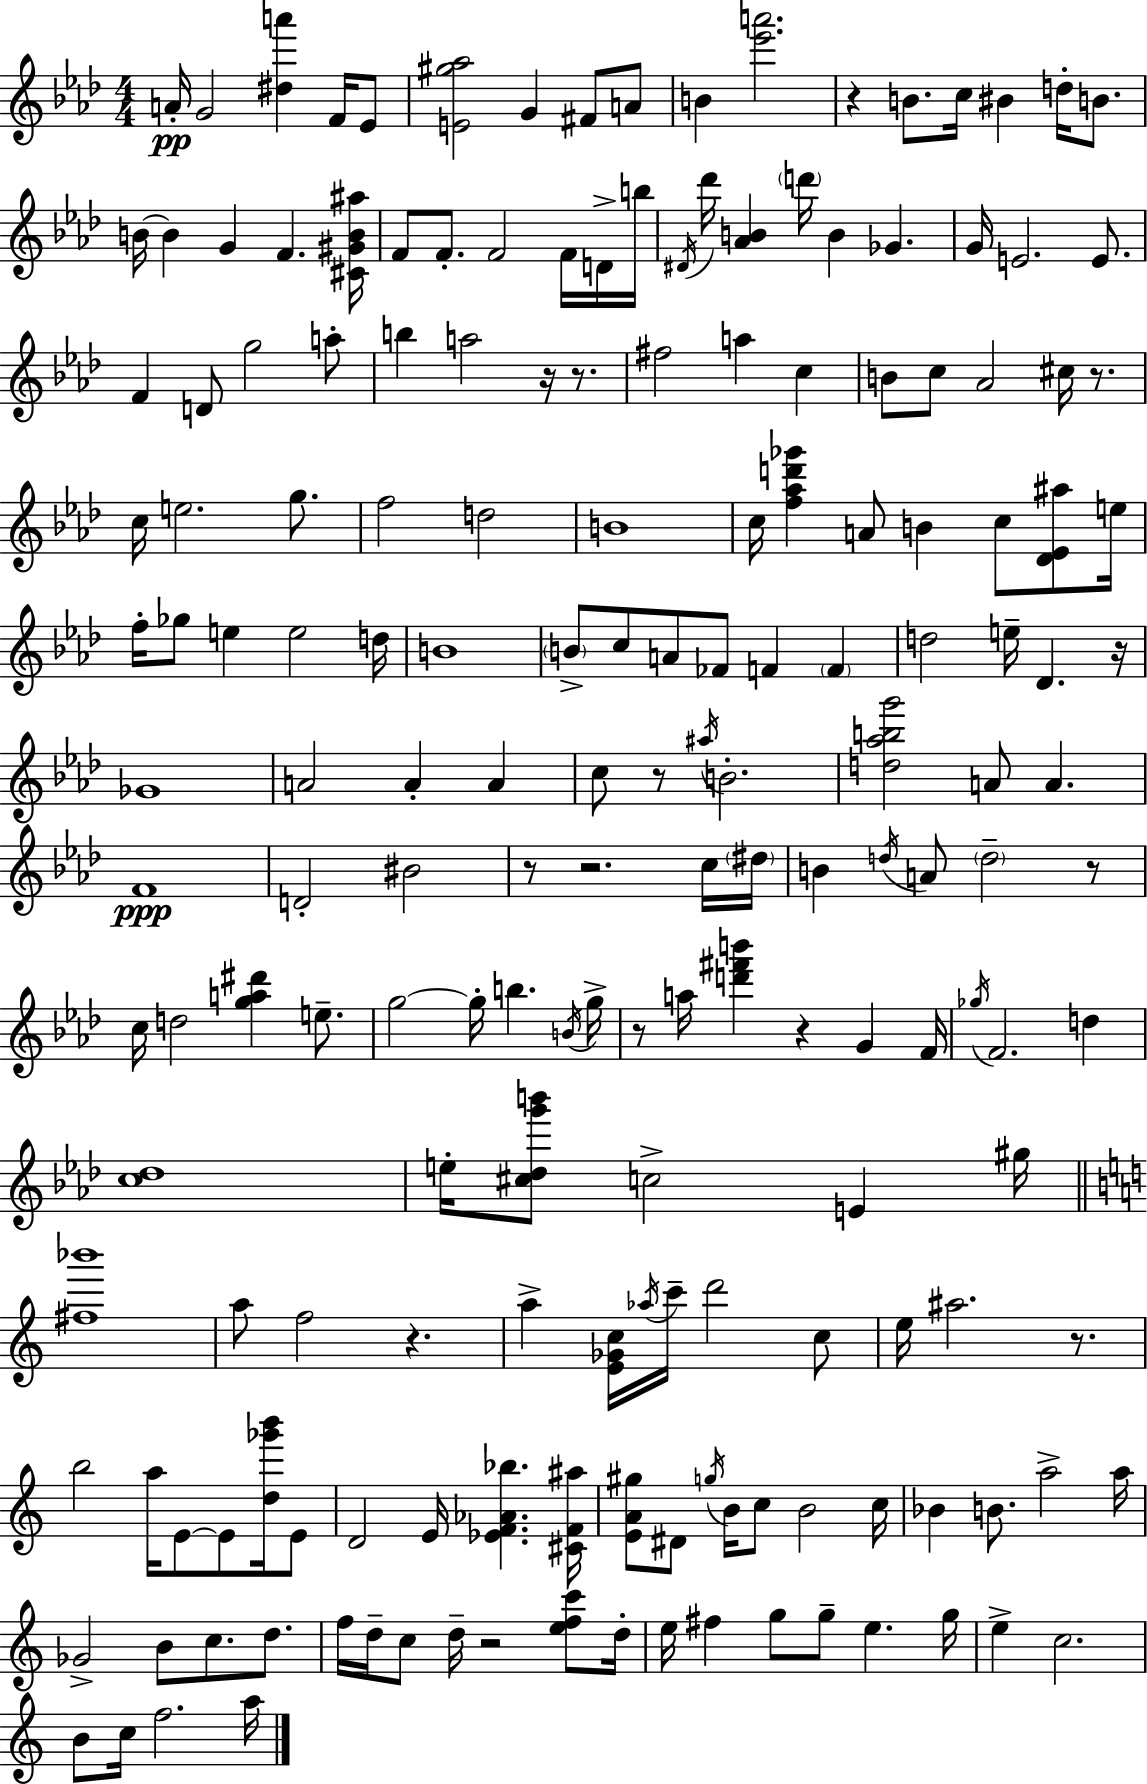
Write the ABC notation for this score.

X:1
T:
M:4/4
L:1/8
K:Ab
!pp!.=A/2 G4 [^d=a']2 F/2 E | [=E^ga]4 =G2 ^F =A | =B2 [e'=a']6 | z2 =B3/2 c/2 ^B2 .=d/2 =B3/2 |
=B/2- =B2 G2 F3 [^C^G=B^a]/2 | F .F3/2 F4 F/2 !accent!=D/2 =b/2 | {/^D/2} _d'/2 [A=B]2 =d'/2 =B2 _G3 | G/2 =E6 =E3/2 |
F2 =D g4 .=a | =b2 =a4 z/2 z3/2 | ^f4 =a2 c2 | =B c A4 ^c/2 z3/2 |
c/2 =e6 g3/2 | f4 =d4 | =B8 | c/2 [fa=d'_g']2 =A =B2 c [_DE^a] =e/2 |
.f/2 _g =e2 =e4 =d/2 | =B8 | !accent!=B c =A _F =F2 =F2 | =d4 !tenuto!=e/2 _D3 z/2 |
_G8 | =A4 .=A2 =A2 | c z {/^a/2} .=B6 | [=da=bg']4 =A =A3 |
!ppp!F8 | .=D4 ^B4 | z z6 c/2 ^d/2 | =B2 {/=d/2} =A !tenuto!=d4 z |
c/2 =d4 [g=a^d']2 !tenuto!=e3/2 | g4- .g/2 =b3 {/=B/2} !accent!g/2 | z =a/2 [=d'^f'=b']2 z2 G2 =F/2 | {/_g/2} F6 =d2 |
[cd]8 | .=e/2 [^cdg'=b'] !accent!=c4 =E2 ^g/2 ||
K:C
[^f_b']8 | a f4 z3 | !accent!a2 [E_Gc]/2 {/_a/2} !tenuto!c'/2 d'4 c | e/2 ^a6 z3/2 |
b4 a/2 E- E [d_g'b']/2 E | D4 E/2 [_EF_A_b]3 [^CF^a]/2 | [EA^g] ^D {/=g/2} B/2 c B4 c/2 | _B2 =B3/2 !accent!a4 a/2 |
!accent!_G4 B c3/2 d3/2 | f/2 !tenuto!d/2 c !tenuto!d/2 z4 [efc'] .d/2 | e/2 ^f2 g !tenuto!g e3 g/2 | !accent!e2 c6 |
B c/2 f6 a/2 |]